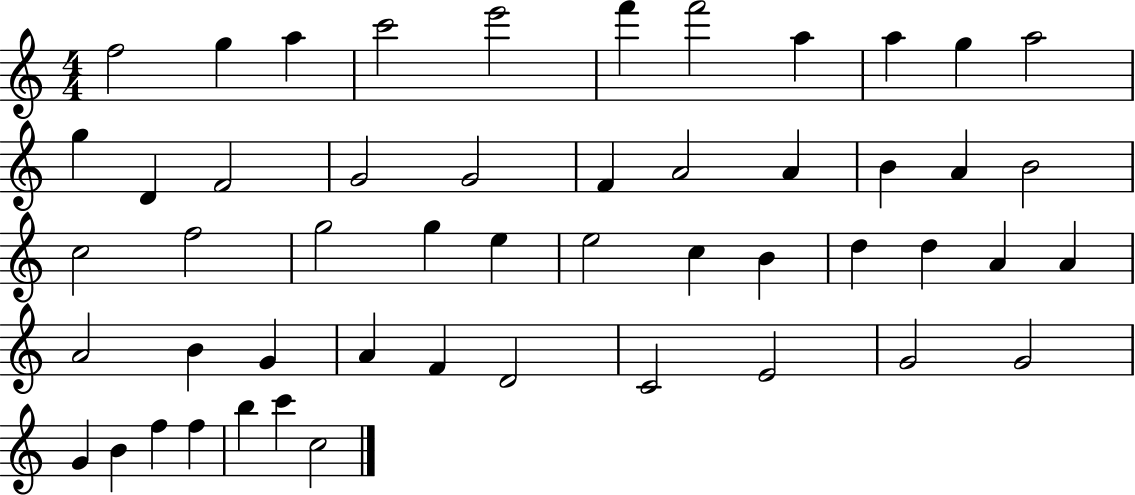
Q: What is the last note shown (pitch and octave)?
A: C5